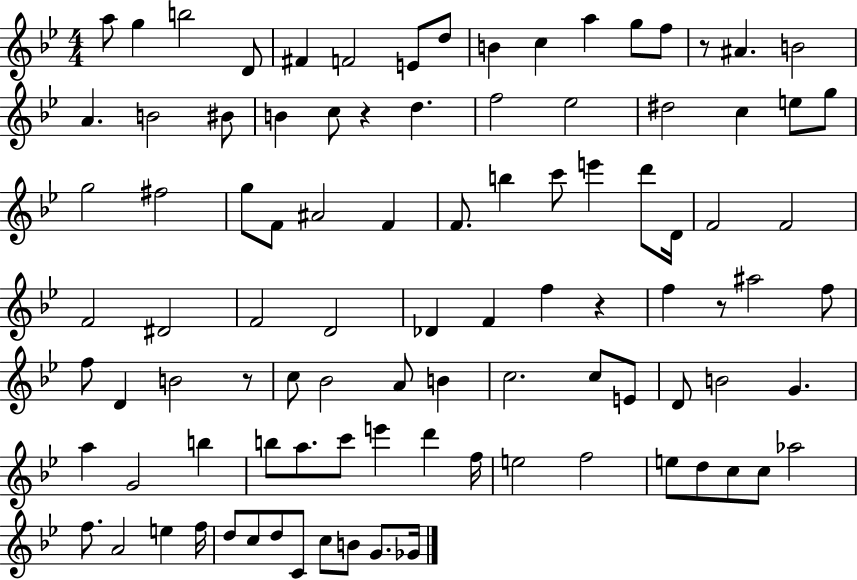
A5/e G5/q B5/h D4/e F#4/q F4/h E4/e D5/e B4/q C5/q A5/q G5/e F5/e R/e A#4/q. B4/h A4/q. B4/h B#4/e B4/q C5/e R/q D5/q. F5/h Eb5/h D#5/h C5/q E5/e G5/e G5/h F#5/h G5/e F4/e A#4/h F4/q F4/e. B5/q C6/e E6/q D6/e D4/s F4/h F4/h F4/h D#4/h F4/h D4/h Db4/q F4/q F5/q R/q F5/q R/e A#5/h F5/e F5/e D4/q B4/h R/e C5/e Bb4/h A4/e B4/q C5/h. C5/e E4/e D4/e B4/h G4/q. A5/q G4/h B5/q B5/e A5/e. C6/e E6/q D6/q F5/s E5/h F5/h E5/e D5/e C5/e C5/e Ab5/h F5/e. A4/h E5/q F5/s D5/e C5/e D5/e C4/e C5/e B4/e G4/e. Gb4/s